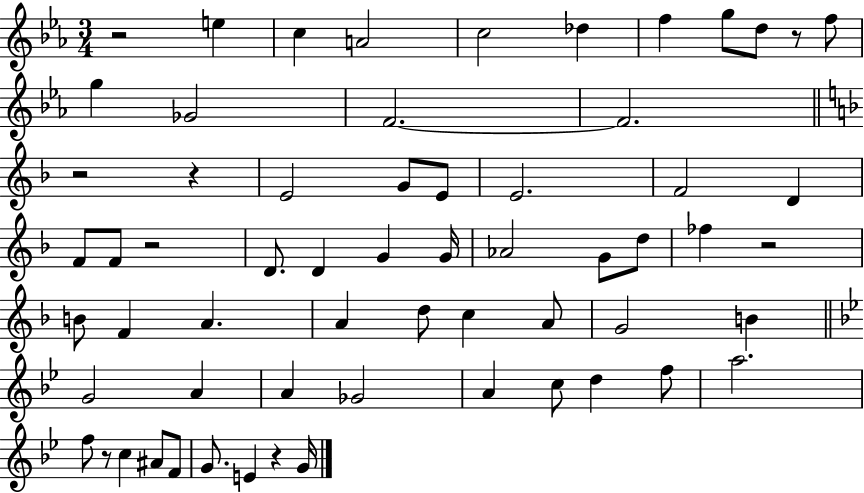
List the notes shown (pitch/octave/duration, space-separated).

R/h E5/q C5/q A4/h C5/h Db5/q F5/q G5/e D5/e R/e F5/e G5/q Gb4/h F4/h. F4/h. R/h R/q E4/h G4/e E4/e E4/h. F4/h D4/q F4/e F4/e R/h D4/e. D4/q G4/q G4/s Ab4/h G4/e D5/e Fb5/q R/h B4/e F4/q A4/q. A4/q D5/e C5/q A4/e G4/h B4/q G4/h A4/q A4/q Gb4/h A4/q C5/e D5/q F5/e A5/h. F5/e R/e C5/q A#4/e F4/e G4/e. E4/q R/q G4/s